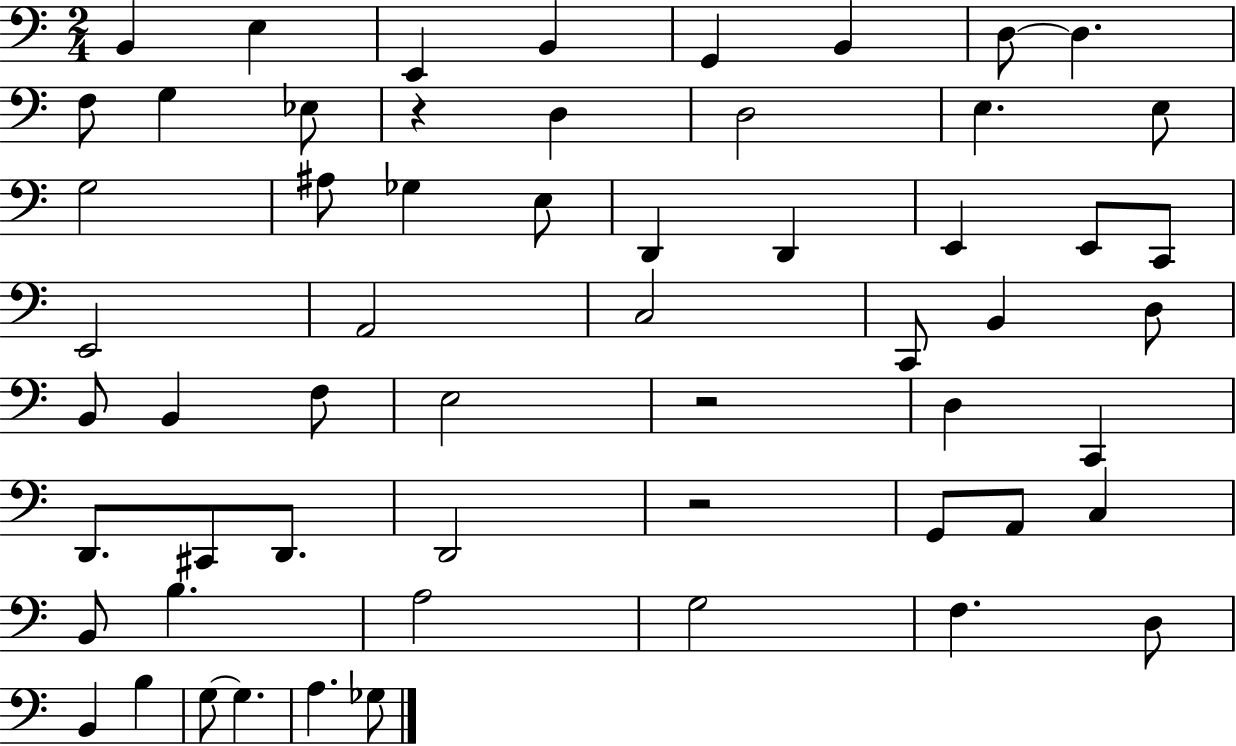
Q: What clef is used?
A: bass